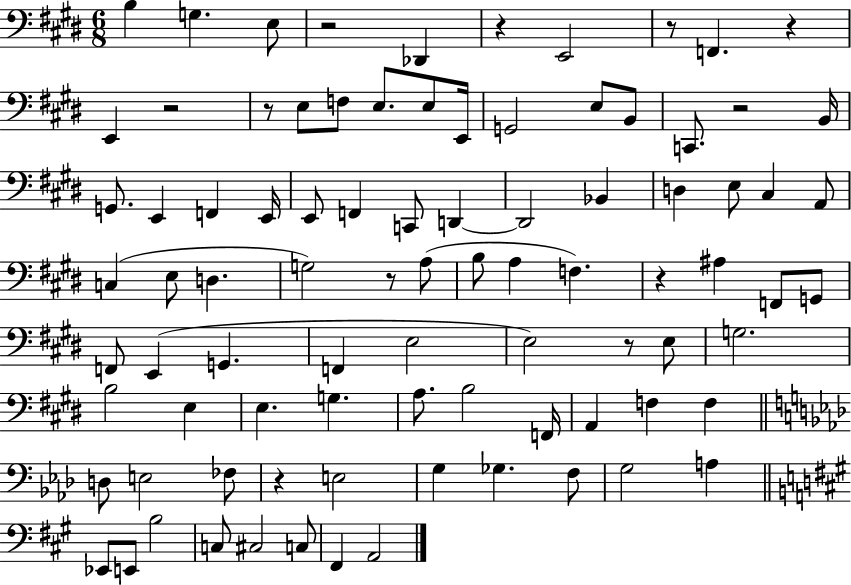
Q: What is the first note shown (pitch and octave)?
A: B3